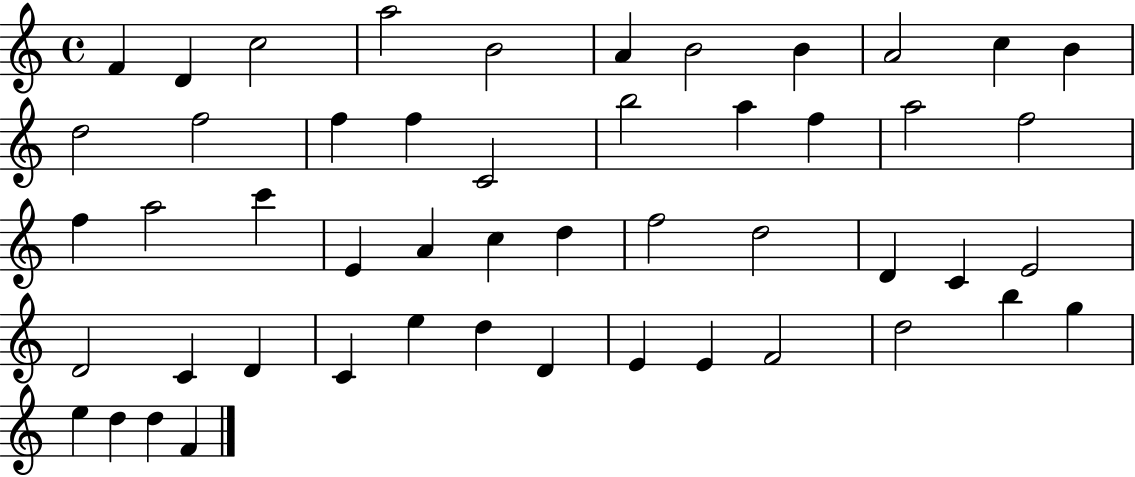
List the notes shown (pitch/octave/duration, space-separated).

F4/q D4/q C5/h A5/h B4/h A4/q B4/h B4/q A4/h C5/q B4/q D5/h F5/h F5/q F5/q C4/h B5/h A5/q F5/q A5/h F5/h F5/q A5/h C6/q E4/q A4/q C5/q D5/q F5/h D5/h D4/q C4/q E4/h D4/h C4/q D4/q C4/q E5/q D5/q D4/q E4/q E4/q F4/h D5/h B5/q G5/q E5/q D5/q D5/q F4/q